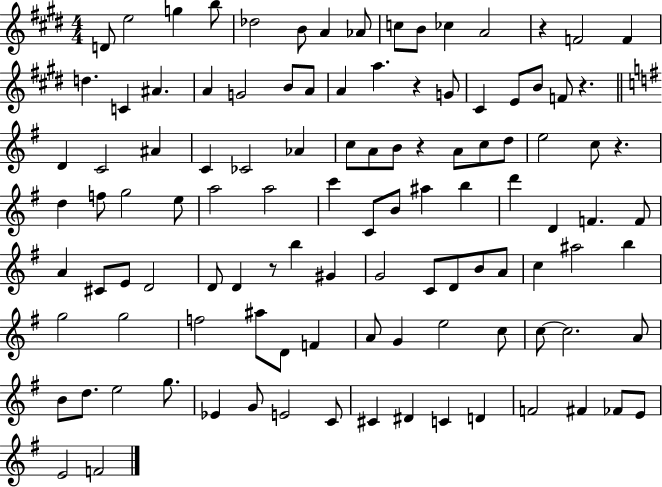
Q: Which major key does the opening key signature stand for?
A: E major